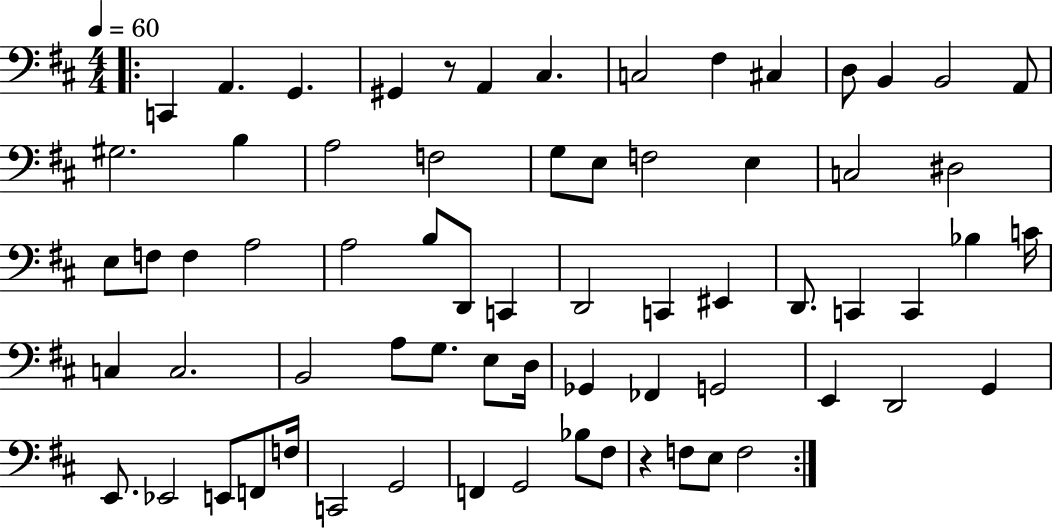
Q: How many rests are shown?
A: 2